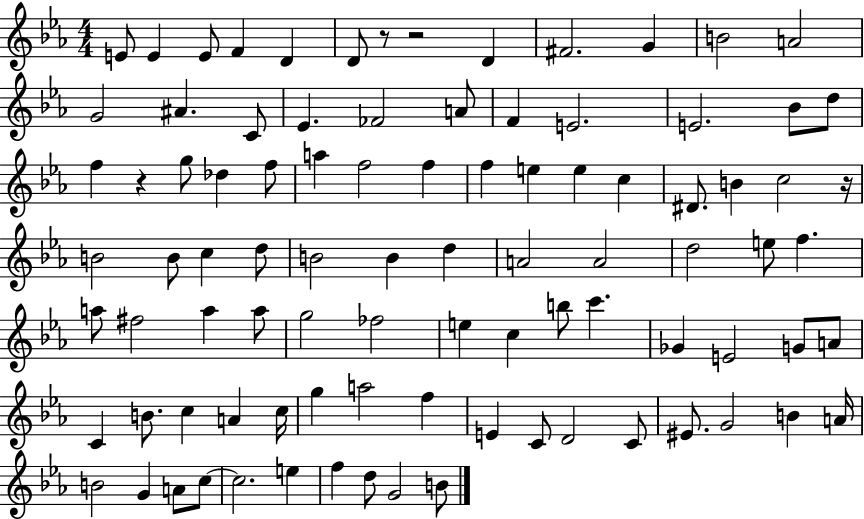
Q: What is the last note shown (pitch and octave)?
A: B4